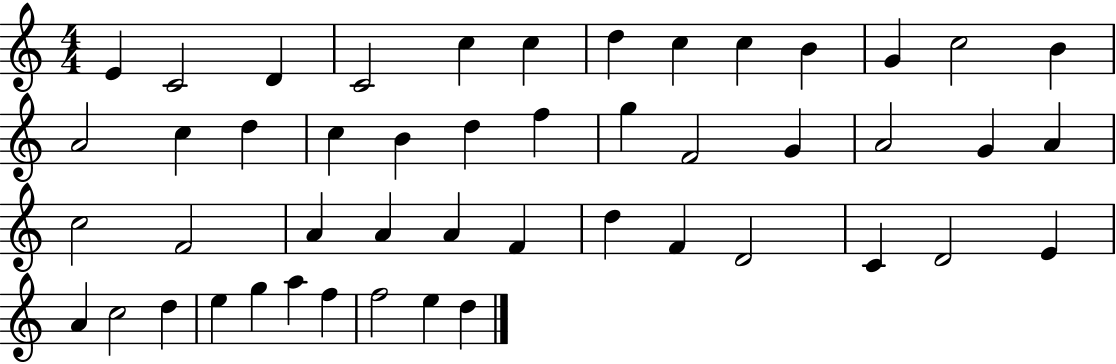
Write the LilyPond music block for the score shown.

{
  \clef treble
  \numericTimeSignature
  \time 4/4
  \key c \major
  e'4 c'2 d'4 | c'2 c''4 c''4 | d''4 c''4 c''4 b'4 | g'4 c''2 b'4 | \break a'2 c''4 d''4 | c''4 b'4 d''4 f''4 | g''4 f'2 g'4 | a'2 g'4 a'4 | \break c''2 f'2 | a'4 a'4 a'4 f'4 | d''4 f'4 d'2 | c'4 d'2 e'4 | \break a'4 c''2 d''4 | e''4 g''4 a''4 f''4 | f''2 e''4 d''4 | \bar "|."
}